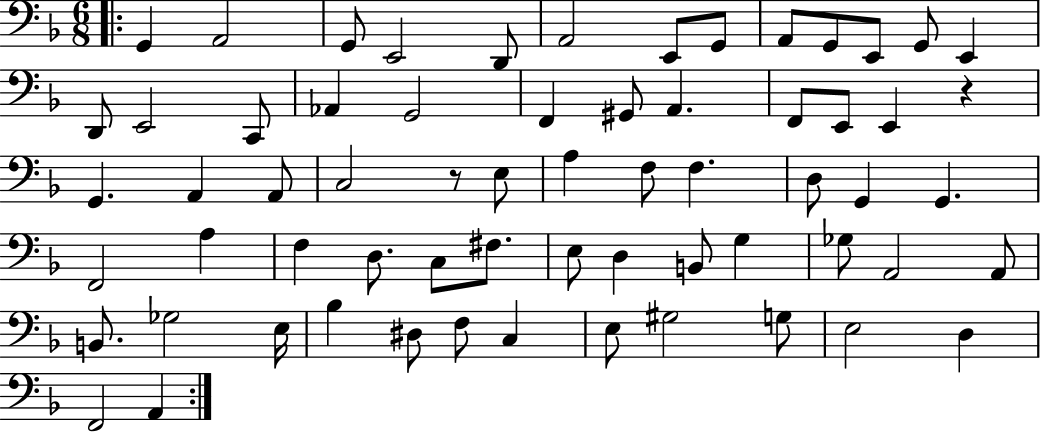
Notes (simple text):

G2/q A2/h G2/e E2/h D2/e A2/h E2/e G2/e A2/e G2/e E2/e G2/e E2/q D2/e E2/h C2/e Ab2/q G2/h F2/q G#2/e A2/q. F2/e E2/e E2/q R/q G2/q. A2/q A2/e C3/h R/e E3/e A3/q F3/e F3/q. D3/e G2/q G2/q. F2/h A3/q F3/q D3/e. C3/e F#3/e. E3/e D3/q B2/e G3/q Gb3/e A2/h A2/e B2/e. Gb3/h E3/s Bb3/q D#3/e F3/e C3/q E3/e G#3/h G3/e E3/h D3/q F2/h A2/q